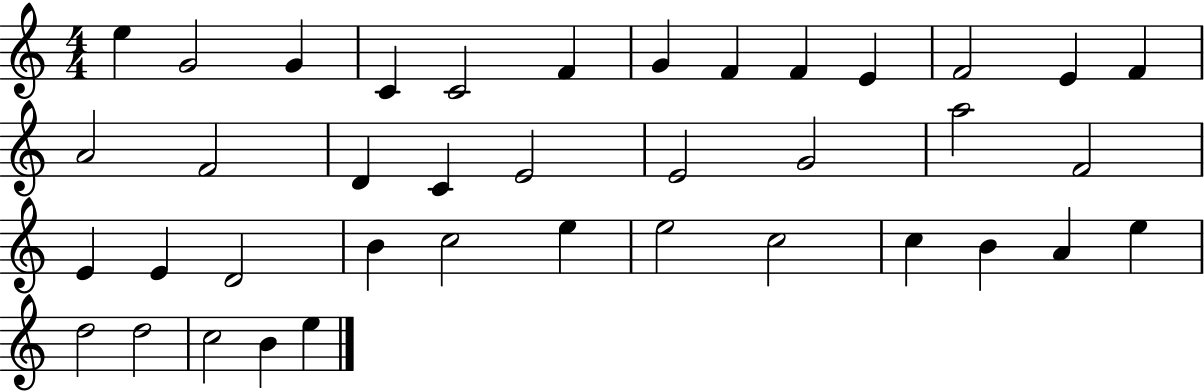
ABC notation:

X:1
T:
M:4/4
L:1/8
K:C
e2 G4 G2 | C2 C4 F2 | G2 F2 F2 E2 | F4 E2 F2 |
A4 F4 | D2 C2 E4 | E4 G4 | a4 F4 |
E2 E2 D4 | B2 c4 e2 | e4 c4 | c2 B2 A2 e2 |
d4 d4 | c4 B2 e2 |]